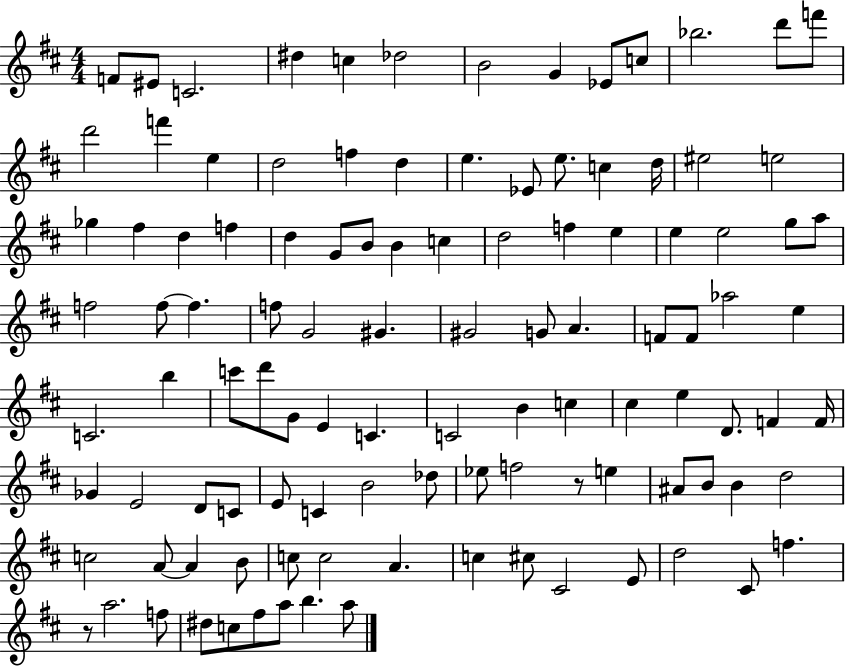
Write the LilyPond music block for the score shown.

{
  \clef treble
  \numericTimeSignature
  \time 4/4
  \key d \major
  f'8 eis'8 c'2. | dis''4 c''4 des''2 | b'2 g'4 ees'8 c''8 | bes''2. d'''8 f'''8 | \break d'''2 f'''4 e''4 | d''2 f''4 d''4 | e''4. ees'8 e''8. c''4 d''16 | eis''2 e''2 | \break ges''4 fis''4 d''4 f''4 | d''4 g'8 b'8 b'4 c''4 | d''2 f''4 e''4 | e''4 e''2 g''8 a''8 | \break f''2 f''8~ f''4. | f''8 g'2 gis'4. | gis'2 g'8 a'4. | f'8 f'8 aes''2 e''4 | \break c'2. b''4 | c'''8 d'''8 g'8 e'4 c'4. | c'2 b'4 c''4 | cis''4 e''4 d'8. f'4 f'16 | \break ges'4 e'2 d'8 c'8 | e'8 c'4 b'2 des''8 | ees''8 f''2 r8 e''4 | ais'8 b'8 b'4 d''2 | \break c''2 a'8~ a'4 b'8 | c''8 c''2 a'4. | c''4 cis''8 cis'2 e'8 | d''2 cis'8 f''4. | \break r8 a''2. f''8 | dis''8 c''8 fis''8 a''8 b''4. a''8 | \bar "|."
}